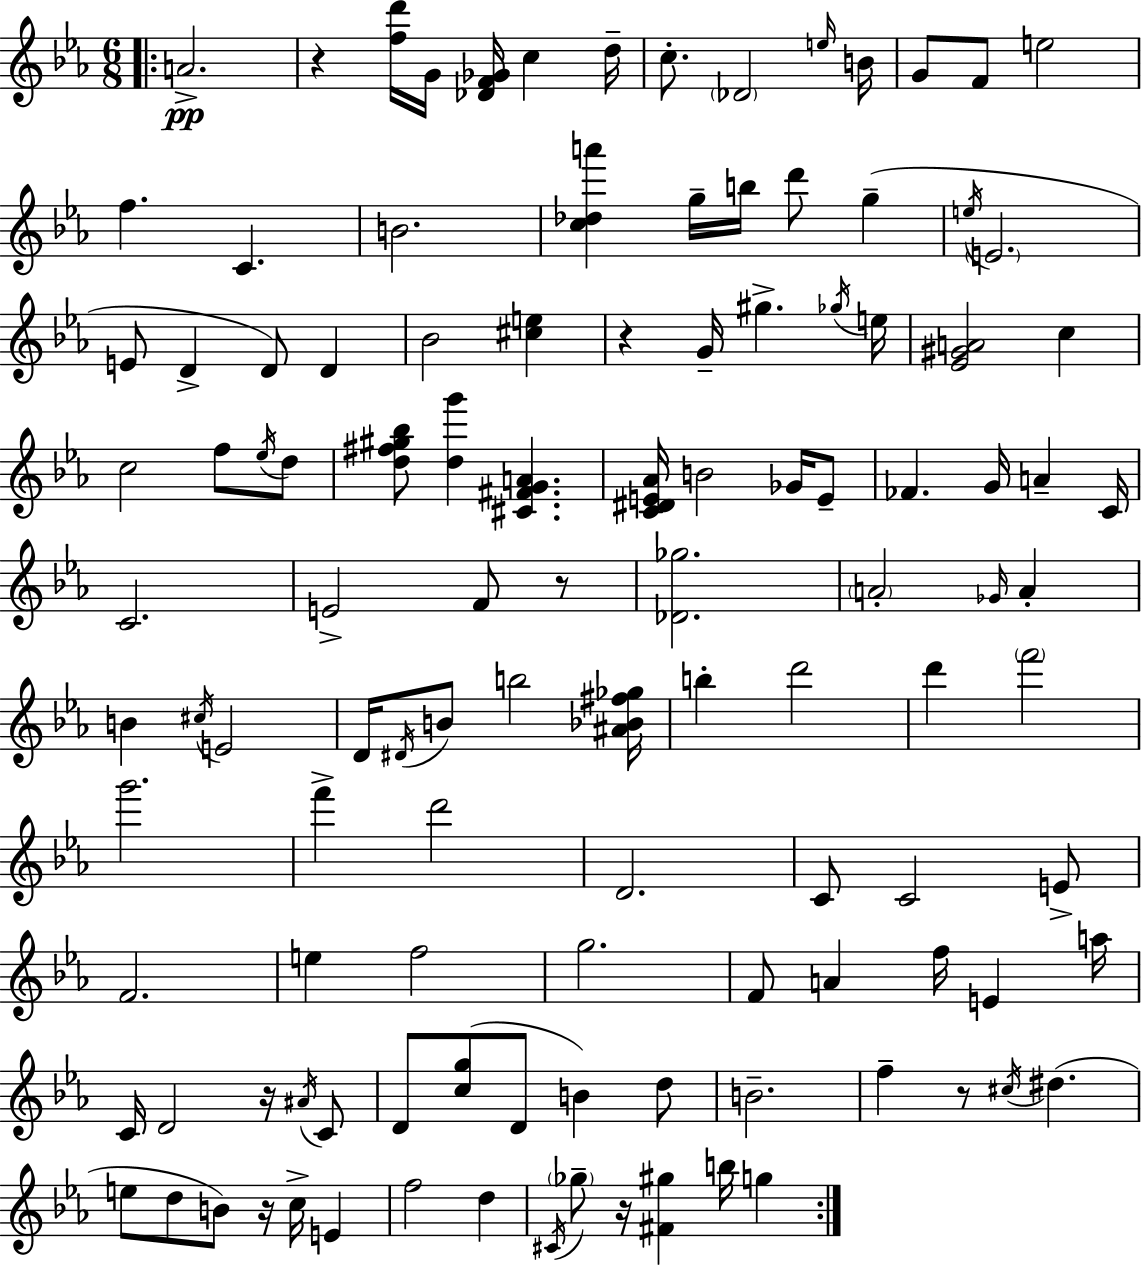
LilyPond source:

{
  \clef treble
  \numericTimeSignature
  \time 6/8
  \key ees \major
  \repeat volta 2 { \bar ".|:" a'2.->\pp | r4 <f'' d'''>16 g'16 <des' f' ges'>16 c''4 d''16-- | c''8.-. \parenthesize des'2 \grace { e''16 } b'16 | g'8 f'8 e''2 | \break f''4. c'4. | b'2. | <c'' des'' a'''>4 g''16-- b''16 d'''8 g''4--( | \acciaccatura { e''16 } \parenthesize e'2. | \break e'8 d'4-> d'8) d'4 | bes'2 <cis'' e''>4 | r4 g'16-- gis''4.-> \acciaccatura { ges''16 } e''16 | <ees' gis' a'>2 c''4 | \break c''2 f''8 \acciaccatura { ees''16 } d''8 | <d'' fis'' gis'' bes''>8 <d'' g'''>4 <cis' fis' g' a'>4. | <c' dis' e' aes'>16 b'2 ges'16 e'8-- | fes'4. g'16 a'4-- c'16 | \break c'2. | e'2-> f'8 r8 | <des' ges''>2. | \parenthesize a'2-. \grace { ges'16 } a'4-. | \break b'4 \acciaccatura { cis''16 } e'2 | d'16 \acciaccatura { dis'16 } b'8 b''2 <ais' bes' fis'' ges''>16 | b''4-. d'''2 | d'''4 \parenthesize f'''2 | \break g'''2. | f'''4-> d'''2 | d'2. | c'8 c'2 e'8-> | \break f'2. | e''4 f''2 | g''2. | f'8 a'4 f''16 e'4 a''16 | \break c'16 d'2 r16 \acciaccatura { ais'16 } c'8 | d'8 <c'' g''>8( d'8 b'4) d''8 | b'2.-- | f''4-- r8 \acciaccatura { cis''16 }( dis''4. | \break e''8 d''8 b'8) r16 c''16-> e'4 | f''2 d''4 | \acciaccatura { cis'16 } \parenthesize ges''8-- r16 <fis' gis''>4 b''16 g''4 | }
}